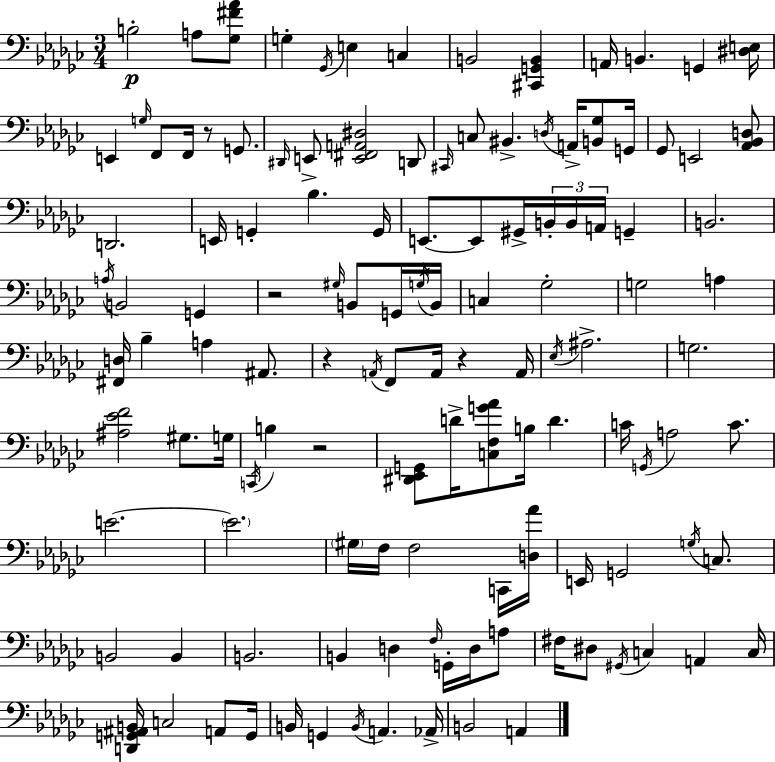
B3/h A3/e [Gb3,F#4,Ab4]/e G3/q {Gb2/s} E3/q C3/q B2/h [C#2,G2,B2]/q A2/s B2/q. G2/q [D#3,E3]/s E2/q {G3/s} F2/e F2/s R/e G2/e. {D#2/s} E2/e [E2,F#2,A2,D#3]/h D2/e {C#2/s} C3/e B#2/q. {D3/s} A2/s [B2,Gb3]/e G2/s Gb2/e E2/h [Ab2,Bb2,D3]/e D2/h. E2/s G2/q Bb3/q. G2/s E2/e. E2/e G#2/s 3(B2/s B2/s A2/s) G2/q B2/h. {A3/s} B2/h G2/q R/h {G#3/s} B2/e G2/s {G3/s} B2/s C3/q Gb3/h G3/h A3/q [F#2,D3]/s Bb3/q A3/q A#2/e. R/q {A2/s} F2/e A2/s R/q A2/s {Eb3/s} A#3/h. G3/h. [A#3,Eb4,F4]/h G#3/e. G3/s {C2/s} B3/q R/h [D#2,Eb2,G2]/e D4/s [C3,F3,G4,Ab4]/e B3/s D4/q. C4/s {G2/s} A3/h C4/e. E4/h. E4/h. G#3/s F3/s F3/h C2/s [D3,Ab4]/s E2/s G2/h {G3/s} C3/e. B2/h B2/q B2/h. B2/q D3/q {F3/s} G2/s D3/s A3/e F#3/s D#3/e {G#2/s} C3/q A2/q C3/s [D2,G2,A#2,B2]/s C3/h A2/e G2/s B2/s G2/q {B2/s} A2/q. Ab2/s B2/h A2/q